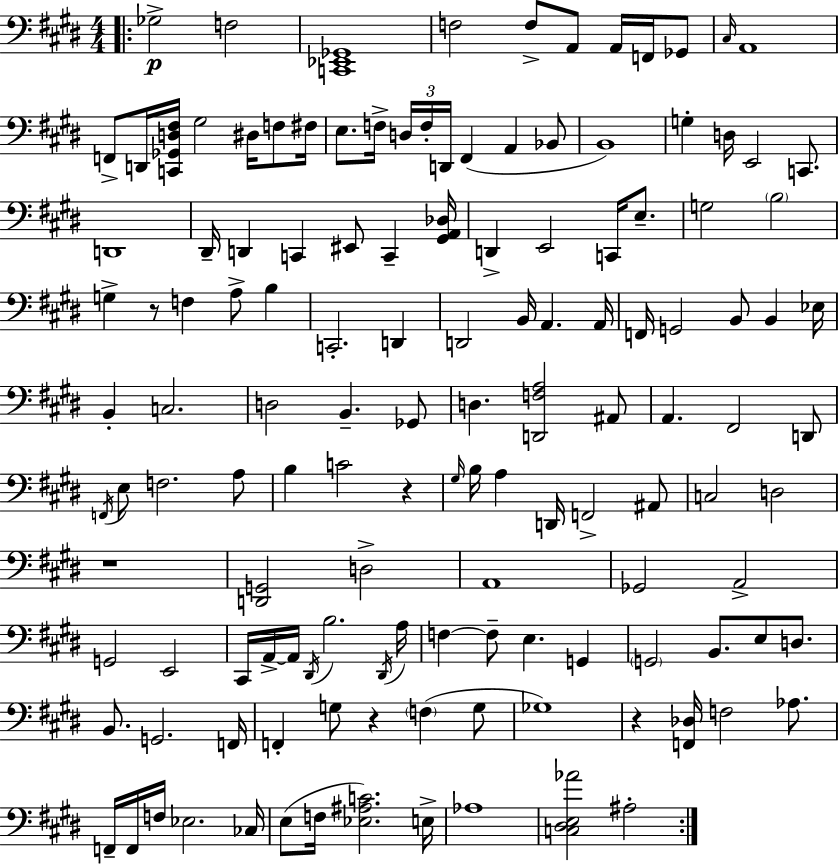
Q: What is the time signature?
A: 4/4